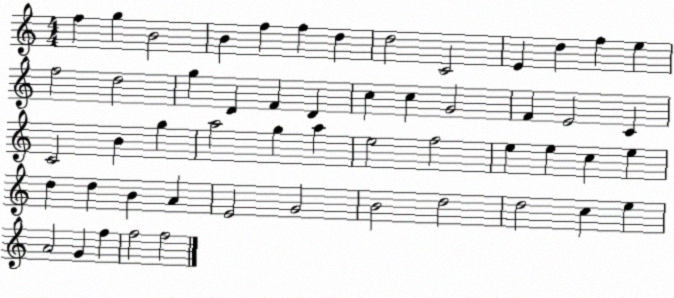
X:1
T:
M:4/4
L:1/8
K:C
f2 g2 B4 | B2 f2 f2 d2 | d4 C4 | E2 d2 f2 e2 |
f4 d4 | g2 D2 F2 D2 | c2 c2 G4 | F2 E4 C2 |
C4 B2 g2 | a4 g2 a2 | e4 f4 | e2 e2 c2 e2 |
d2 d2 B2 A2 | E4 G4 | B4 d4 | d4 c2 e2 |
A4 G2 f2 | f4 f4 |]